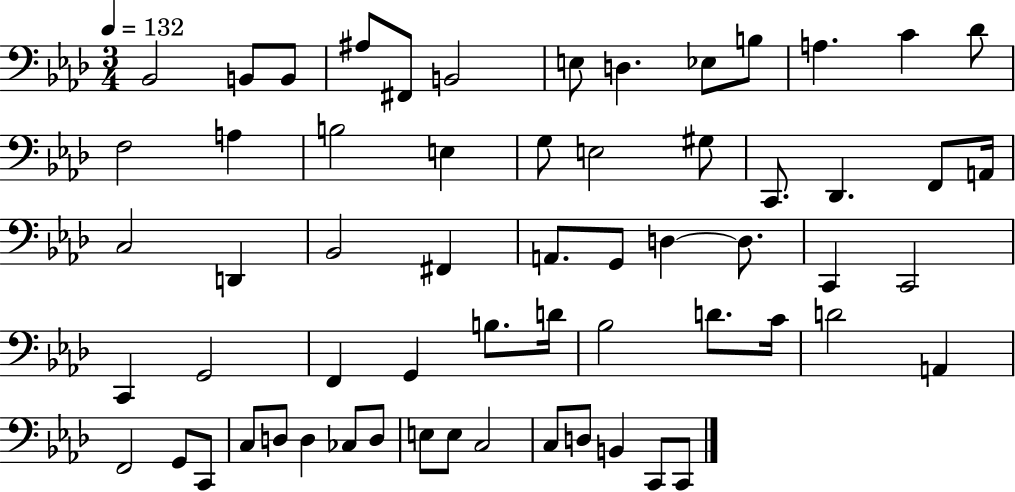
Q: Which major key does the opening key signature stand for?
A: Ab major